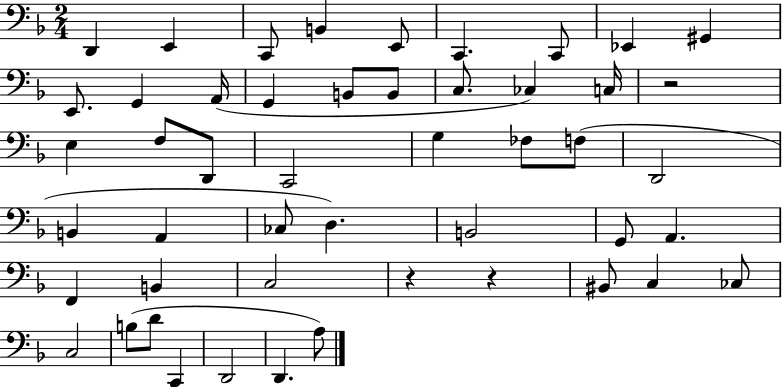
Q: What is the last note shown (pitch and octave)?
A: A3